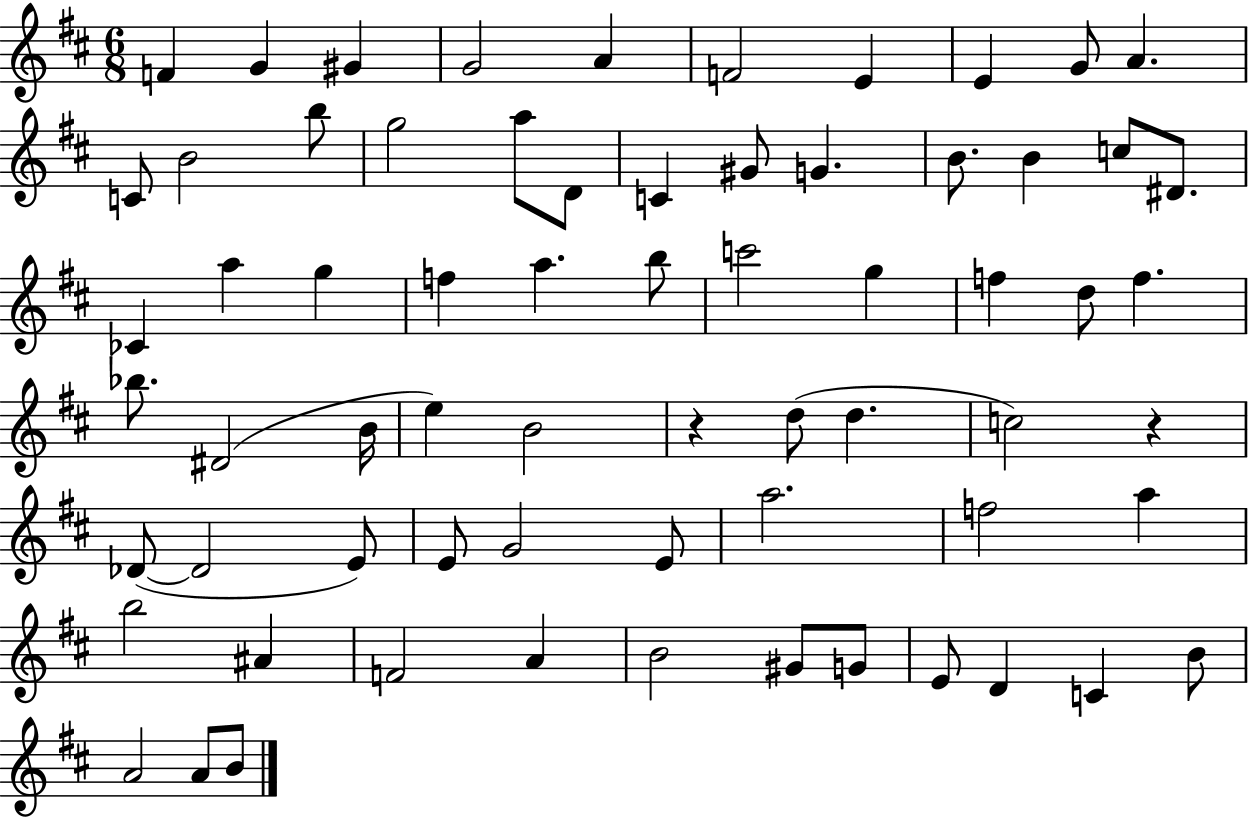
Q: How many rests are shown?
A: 2